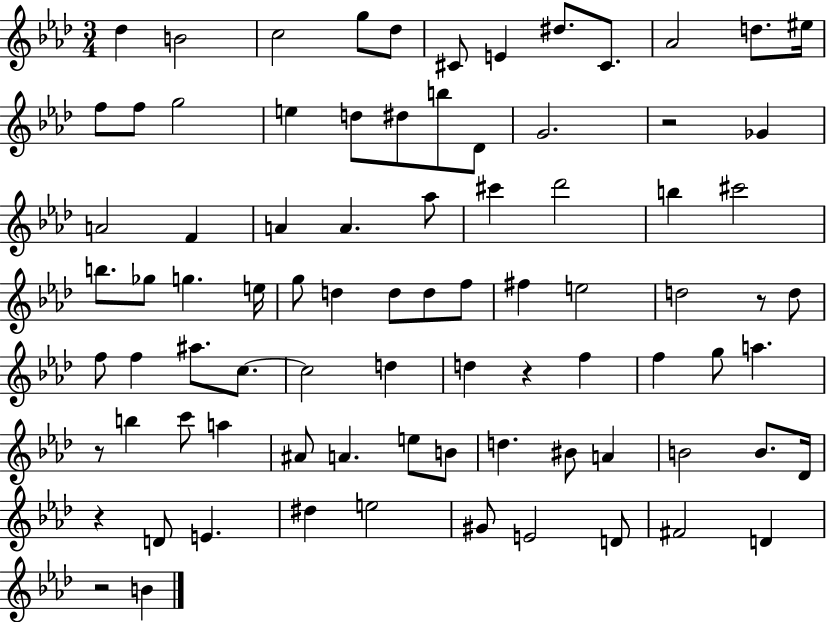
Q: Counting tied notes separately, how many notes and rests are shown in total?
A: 84